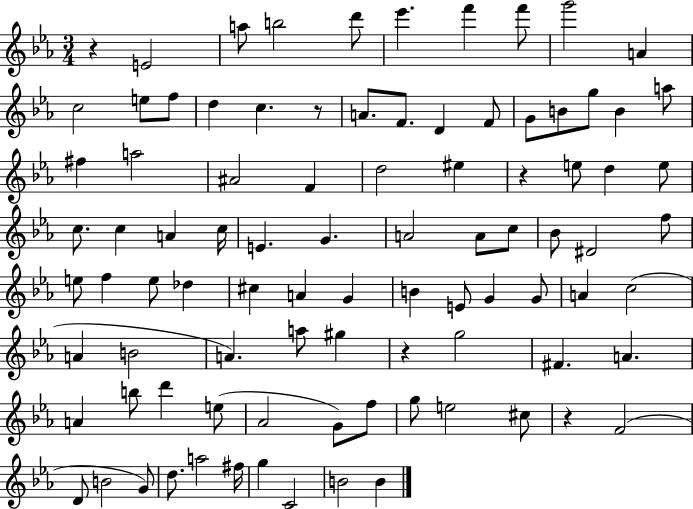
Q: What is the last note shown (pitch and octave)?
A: B4